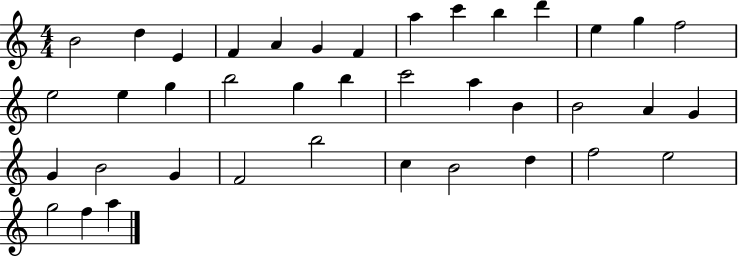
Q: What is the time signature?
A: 4/4